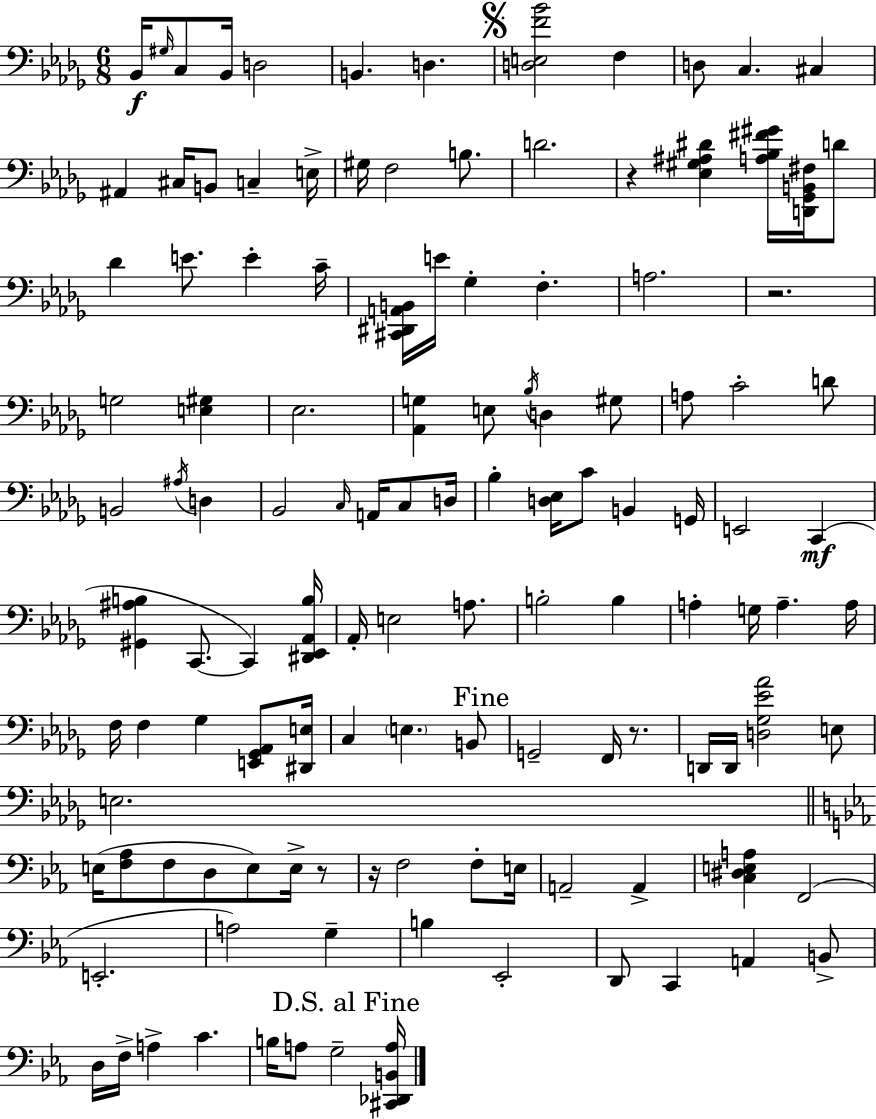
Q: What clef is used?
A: bass